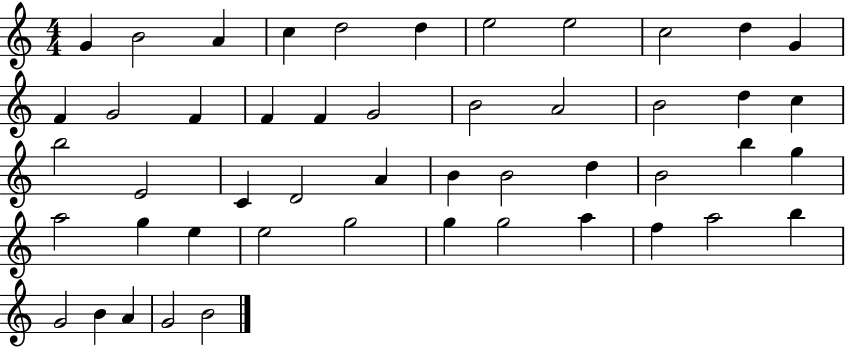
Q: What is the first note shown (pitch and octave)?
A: G4